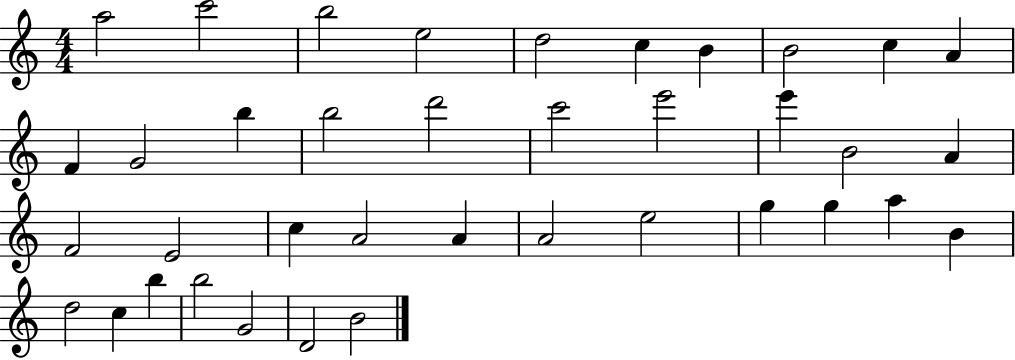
X:1
T:
M:4/4
L:1/8
K:C
a4 c'4 | b4 e4 | d4 c2 B2 | B4 c2 A2 |
F2 G4 b2 | b4 d'4 | c'4 e'4 | e'2 B4 A2 |
F4 E4 | c2 A4 A2 | A4 e4 | g2 g2 a2 B2 |
d4 c2 b2 | b4 G4 | D4 B4 |]